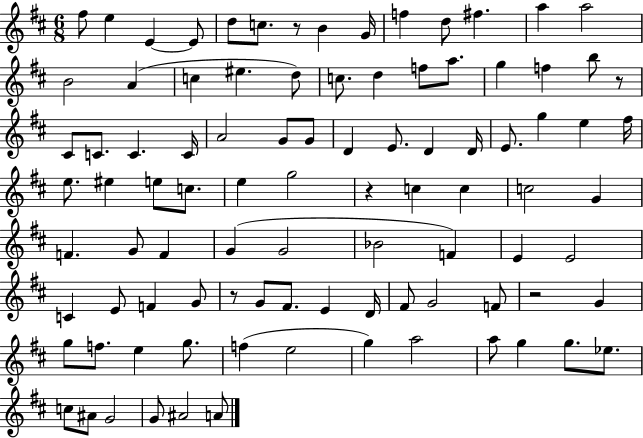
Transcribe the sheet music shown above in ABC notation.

X:1
T:
M:6/8
L:1/8
K:D
f e2 E2- E | d =c3/2 z B2 G/2 | =f2 d ^f3 | a2 a4 |
B4 (A2 | =c2 ^e3 d) | =c3/2 d2 =f a3/2 | g2 =f2 b z |
C =C3/2 =C3 =C/2 | A4 G G | D2 E3/2 D2 D/2 | E3/2 g2 e2 f/2 |
e3/2 ^e2 =e =c3/2 | e2 g4 | z2 =c2 =c2 | =c4 G2 |
=F3 G =F2 | (G2 G4 | _B4 =F2) | E2 E4 |
=C2 E =F2 G | z G F3/2 E2 D/2 | F G4 =F | z4 G2 |
g =f3/2 e2 g3/2 | (=f2 e4 | g2) a4 | a g2 g3/2 _e3/2 |
=c ^A G4 | G ^A4 =A |]